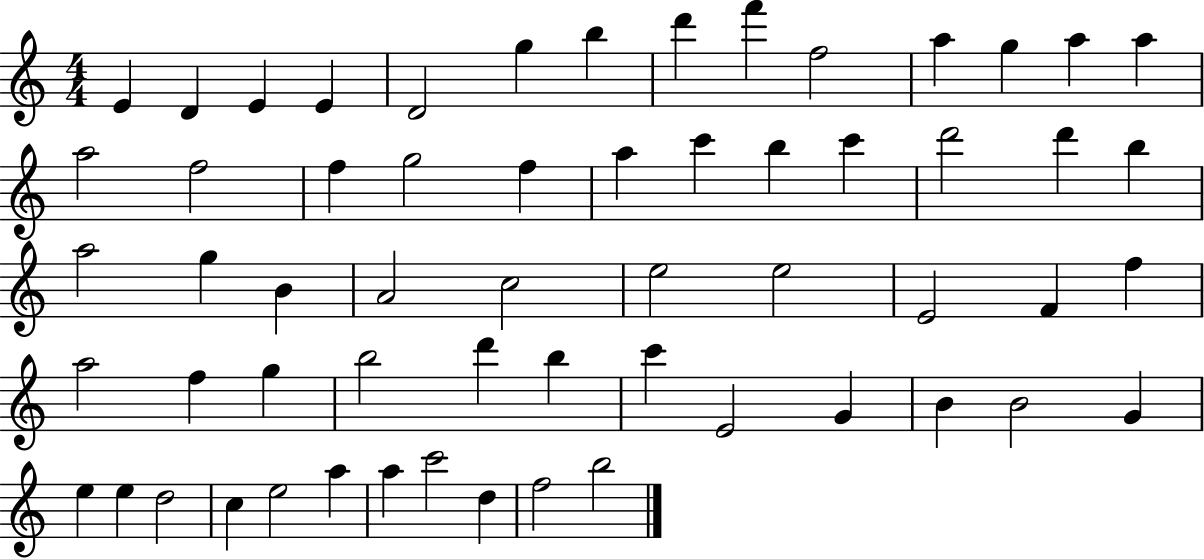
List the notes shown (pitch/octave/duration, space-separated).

E4/q D4/q E4/q E4/q D4/h G5/q B5/q D6/q F6/q F5/h A5/q G5/q A5/q A5/q A5/h F5/h F5/q G5/h F5/q A5/q C6/q B5/q C6/q D6/h D6/q B5/q A5/h G5/q B4/q A4/h C5/h E5/h E5/h E4/h F4/q F5/q A5/h F5/q G5/q B5/h D6/q B5/q C6/q E4/h G4/q B4/q B4/h G4/q E5/q E5/q D5/h C5/q E5/h A5/q A5/q C6/h D5/q F5/h B5/h